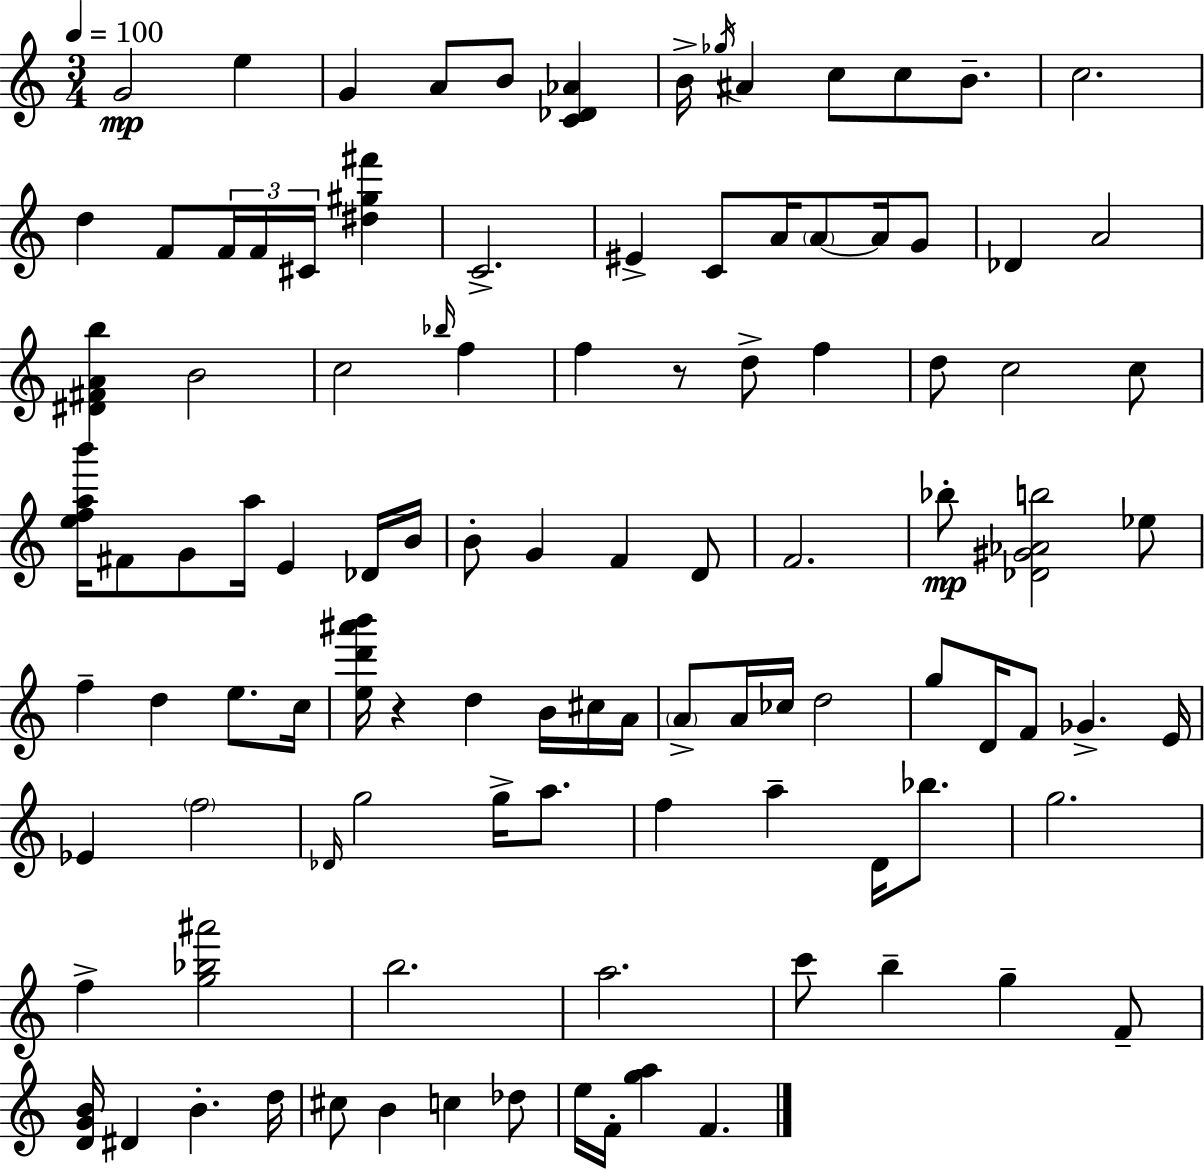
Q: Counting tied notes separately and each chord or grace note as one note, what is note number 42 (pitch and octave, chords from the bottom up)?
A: G4